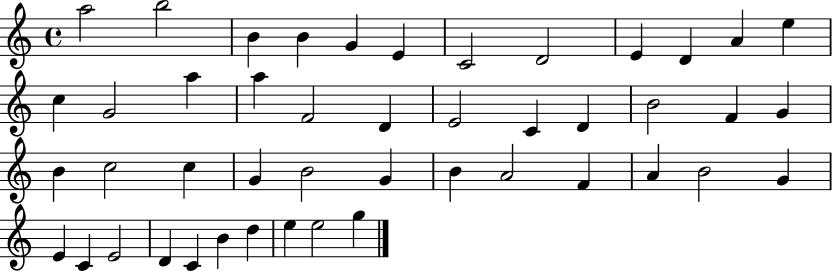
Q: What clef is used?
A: treble